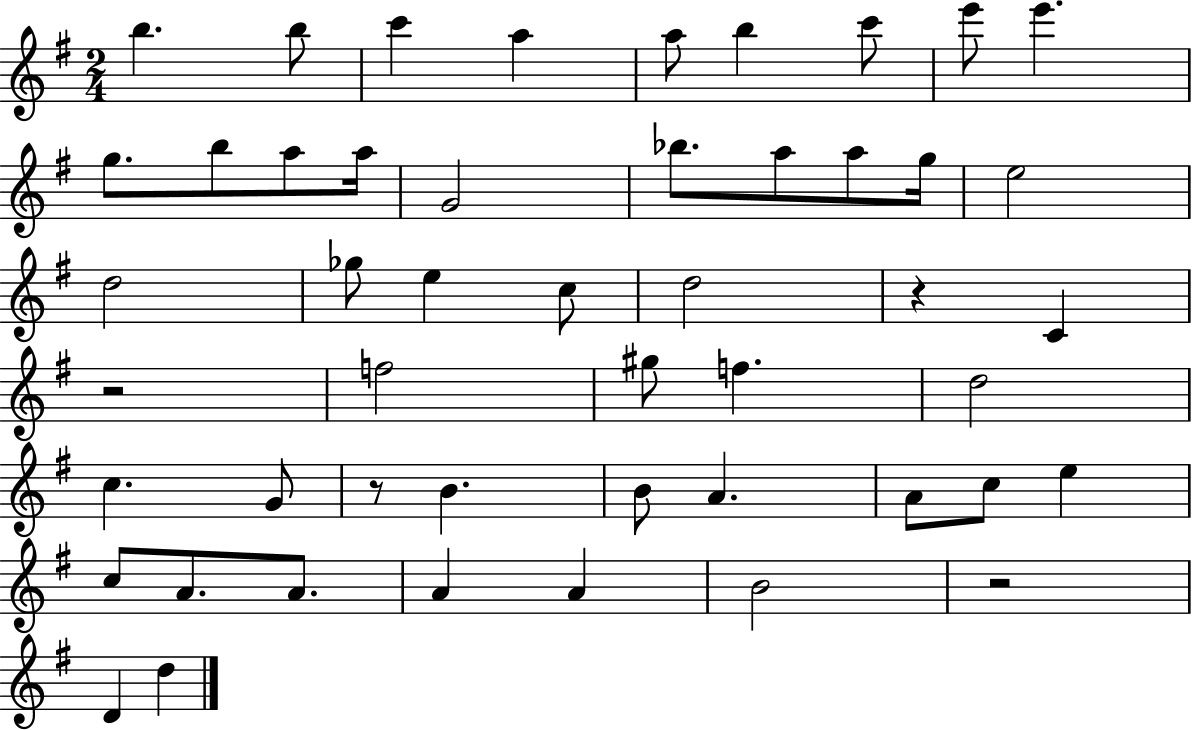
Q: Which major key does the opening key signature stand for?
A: G major